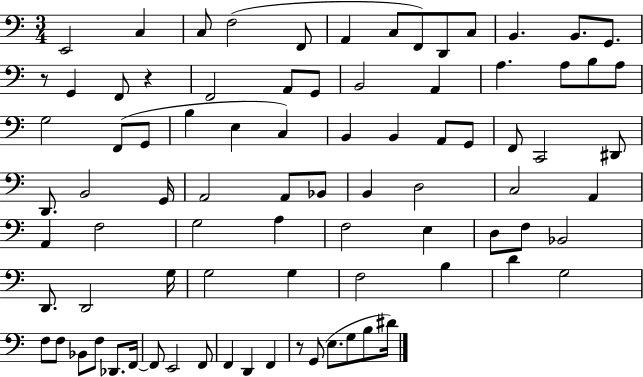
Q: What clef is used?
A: bass